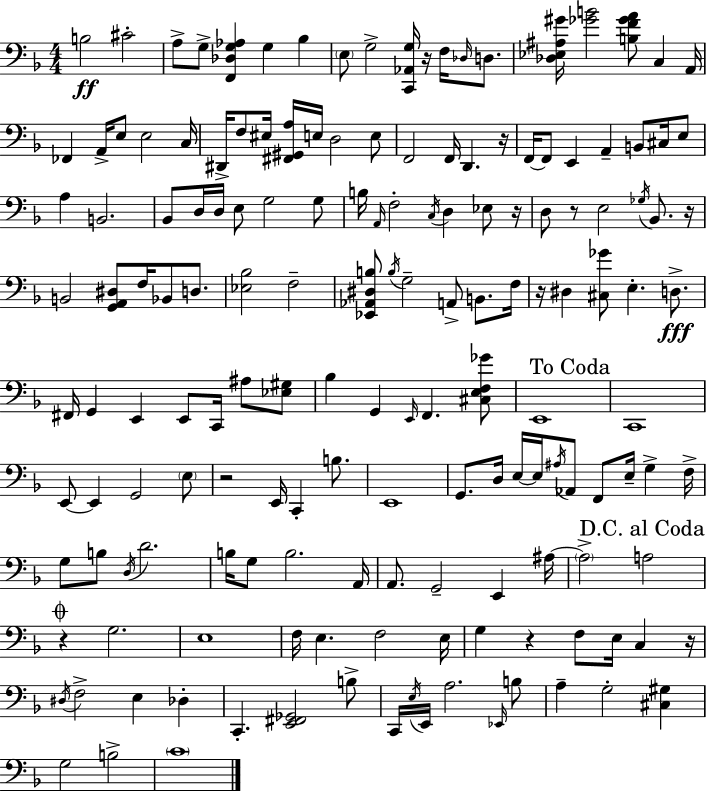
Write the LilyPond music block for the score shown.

{
  \clef bass
  \numericTimeSignature
  \time 4/4
  \key f \major
  b2\ff cis'2-. | a8-> g8-> <f, des g aes>4 g4 bes4 | \parenthesize e8 g2-> <c, aes, g>16 r16 f16 \grace { des16 } d8. | <des ees ais gis'>16 <ges' b'>2 <b f' ges' a'>8 c4 a,16 | \break fes,4 a,16-> e8 e2 c16 | dis,16-> f8 eis16 <fis, gis, a>16 e16 d2 e8 | f,2 f,16 d,4. r16 | f,16~ f,8 e,4 a,4-- b,8 cis16 e8 | \break a4 b,2. | bes,8 d16 d16 e8 g2 g8 | b16 \grace { a,16 } f2-. \acciaccatura { c16 } d4 ees8 r16 | d8 r8 e2 \acciaccatura { ges16 } bes,8. r16 | \break b,2 <g, a, dis>8 f16 bes,8 d8. | <ees bes>2 f2-- | <ees, aes, dis b>8 \acciaccatura { b16 } g2-- a,8-> b,8. f16 | r16 dis4 <cis ges'>8 e4.-. d8.->\fff | \break fis,16 g,4 e,4 e,8 c,16 ais8 <ees gis>8 | bes4 g,4 \grace { e,16 } f,4. <cis e f ges'>8 | e,1 | \once \override Score.RehearsalMark.break-visibility = #begin-of-line-invisible \once \override Score.RehearsalMark.self-alignment-X = #RIGHT \mark "To Coda" c,1 | \break e,8~ e,4 g,2 \parenthesize e8 | r2 e,16 c,4-. b8. | e,1 | g,8. d16 e16~ e16 \acciaccatura { ais16 } aes,8 f,8 e16-- g4-> f16-> | \break g8 b8 \acciaccatura { d16 } d'2. | b16 g8 b2. a,16 | a,8. g,2-- e,4 ais16~ | \parenthesize ais2-> a2 | \break \once \override Score.RehearsalMark.break-visibility = #begin-of-line-invisible \once \override Score.RehearsalMark.self-alignment-X = #RIGHT \mark "D.C. al Coda" <>^\markup { \musicglyph "scripts.coda" } r4 g2. | e1 | f16 e4. f2 e16 | g4 r4 f8 e16 c4 r16 | \break \acciaccatura { dis16 } f2-> e4 des4-. | c,4.-. <e, fis, ges,>2 b8-> | c,16 \acciaccatura { e16 } e,16 a2. \grace { ees,16 } b8 | a4-- g2-. <cis gis>4 | \break g2 b2-> | \parenthesize c'1 | \bar "|."
}